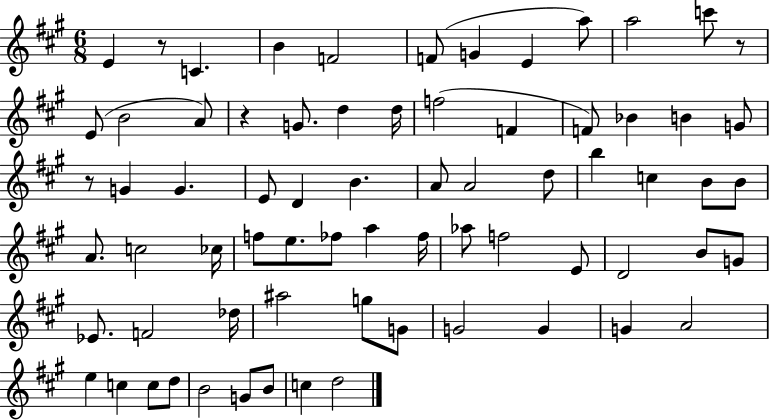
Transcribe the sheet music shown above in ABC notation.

X:1
T:
M:6/8
L:1/8
K:A
E2 z =C3 | B2 =F4 | (=F =G2 E2 a) | a4 =c' z |
(E B4 A) | z2 =G3/2 d2 d/2 | (=f4 =F2 | =F) _B2 =B2 =G |
z =G2 =G3 | E D2 B3 | A A4 d | b2 =c2 B B |
A3/2 =c4 _c/2 | =f e3/2 _f a2 _f/2 | _a =f4 E | D4 B =G |
_E3/2 =F4 _d/2 | ^a4 =g =G | =G4 =G2 | =G2 A4 |
e2 =c2 =c d | B4 =G B | =c2 d4 |]